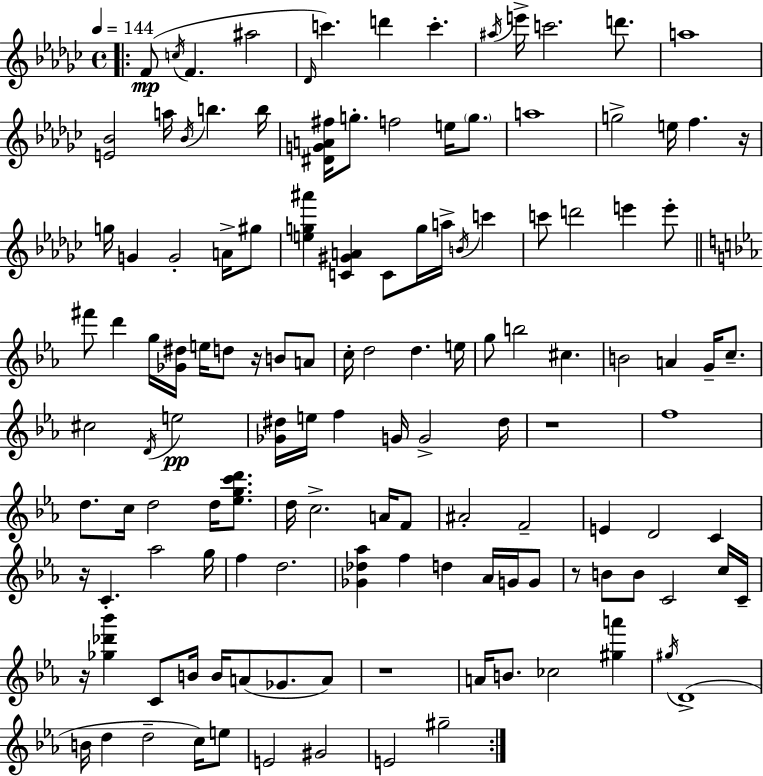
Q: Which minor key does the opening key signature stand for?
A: Eb minor